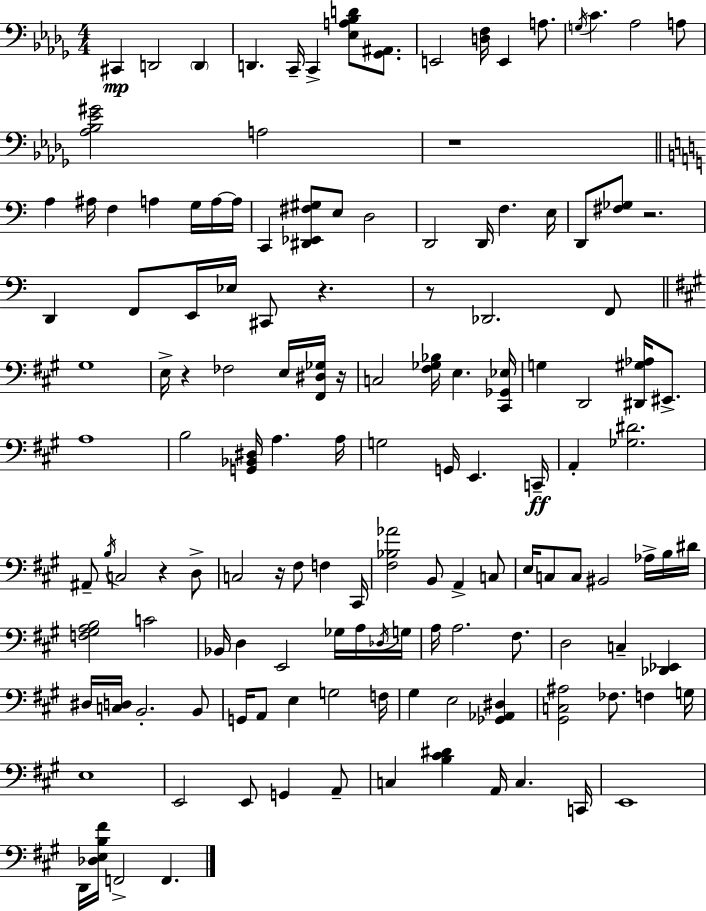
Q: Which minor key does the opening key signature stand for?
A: Bb minor